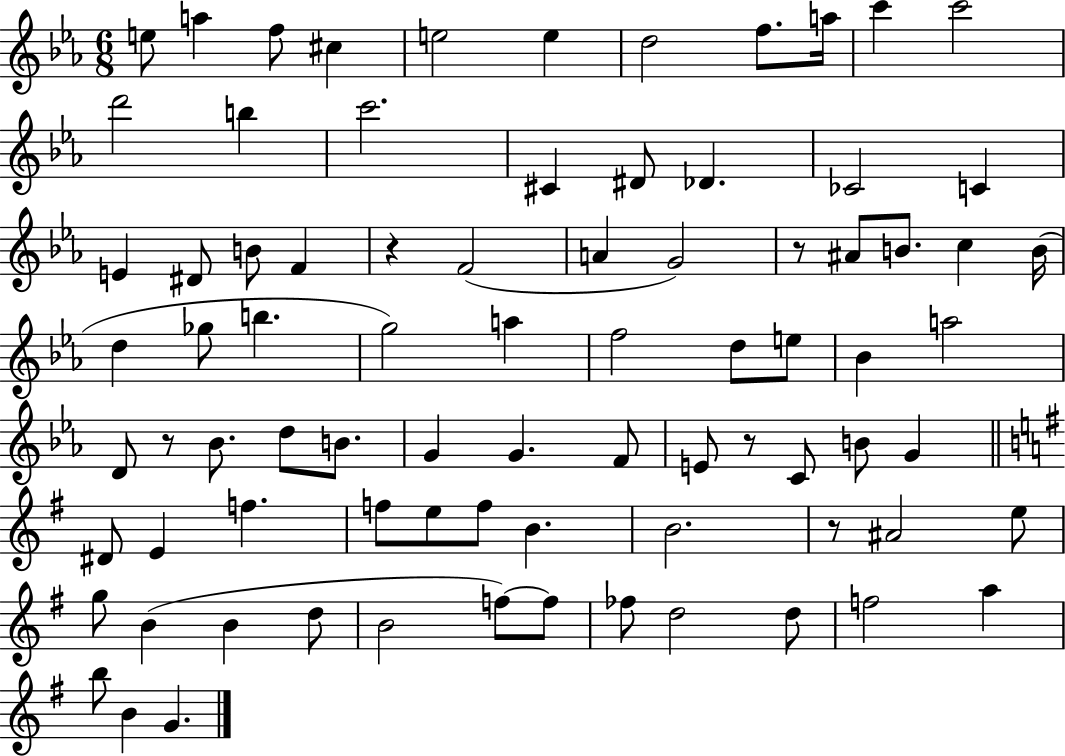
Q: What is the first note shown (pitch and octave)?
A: E5